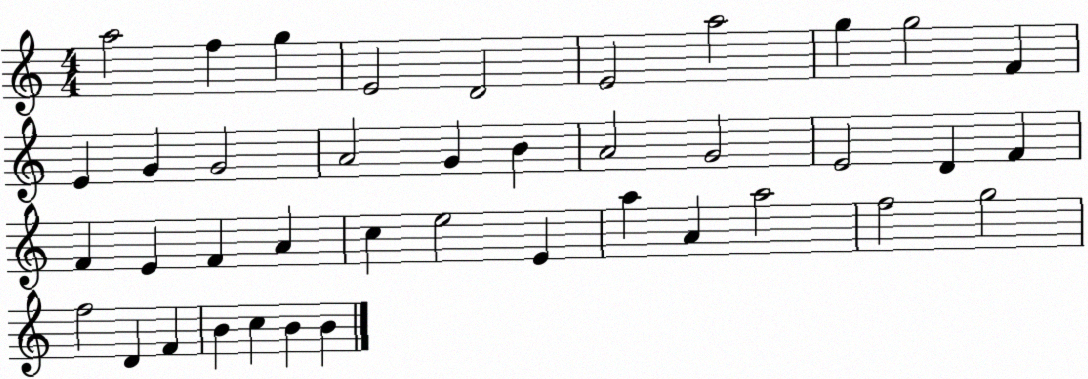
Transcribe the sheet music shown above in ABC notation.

X:1
T:
M:4/4
L:1/8
K:C
a4 f2 g2 | E4 D4 | E4 a4 | g2 g4 F2 |
E2 G2 G4 | A4 G2 B2 | A4 G4 | E4 D2 F2 |
F2 E2 F2 A2 | c2 e4 E2 | a2 A2 a4 | f4 g4 |
f4 D2 F2 | B2 c2 B2 B2 |]